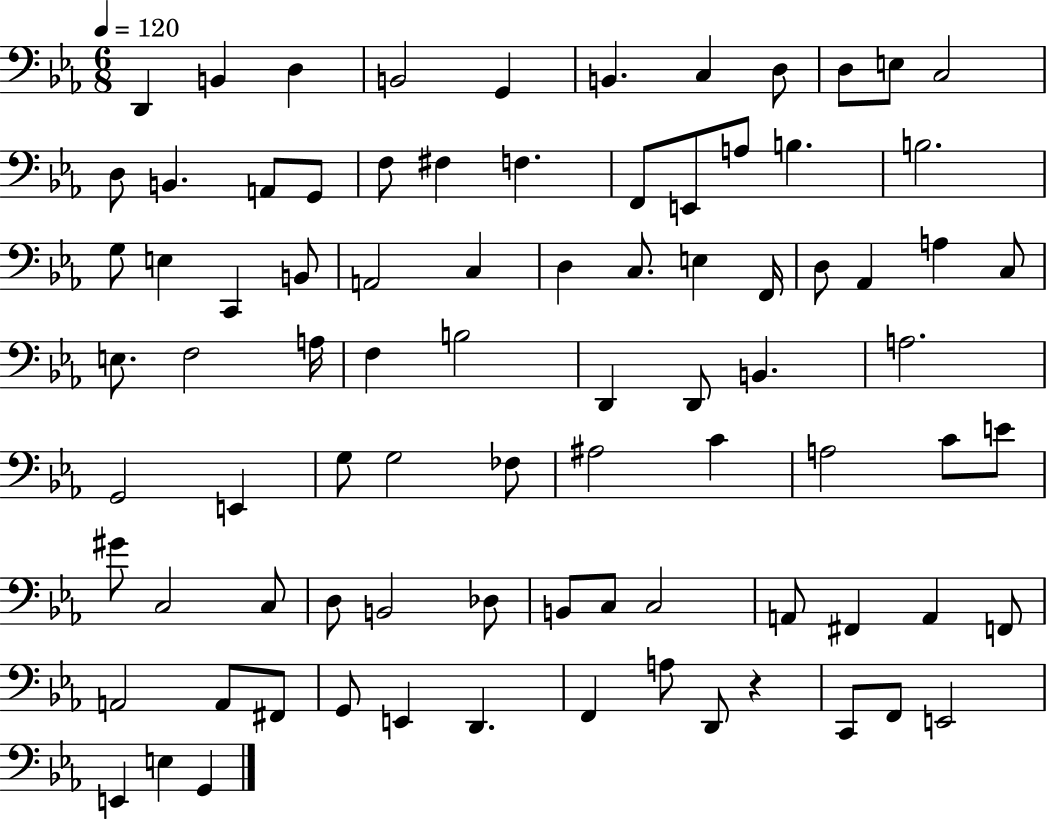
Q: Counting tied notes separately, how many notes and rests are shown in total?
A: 85